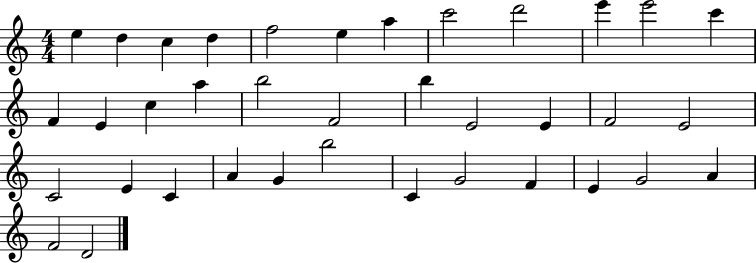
X:1
T:
M:4/4
L:1/8
K:C
e2 d2 c2 d2 | f4 e2 a2 | c'4 d'4 | e'2 e'4 c'2 |
F2 E2 c2 a2 | b4 F4 | b2 E4 E2 | F4 E4 |
C4 E2 C2 | A2 G2 b4 | C2 G4 F2 | E2 G4 A2 |
F4 D4 |]